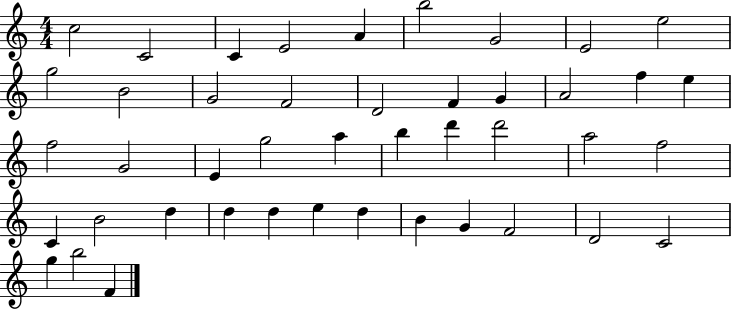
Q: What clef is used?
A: treble